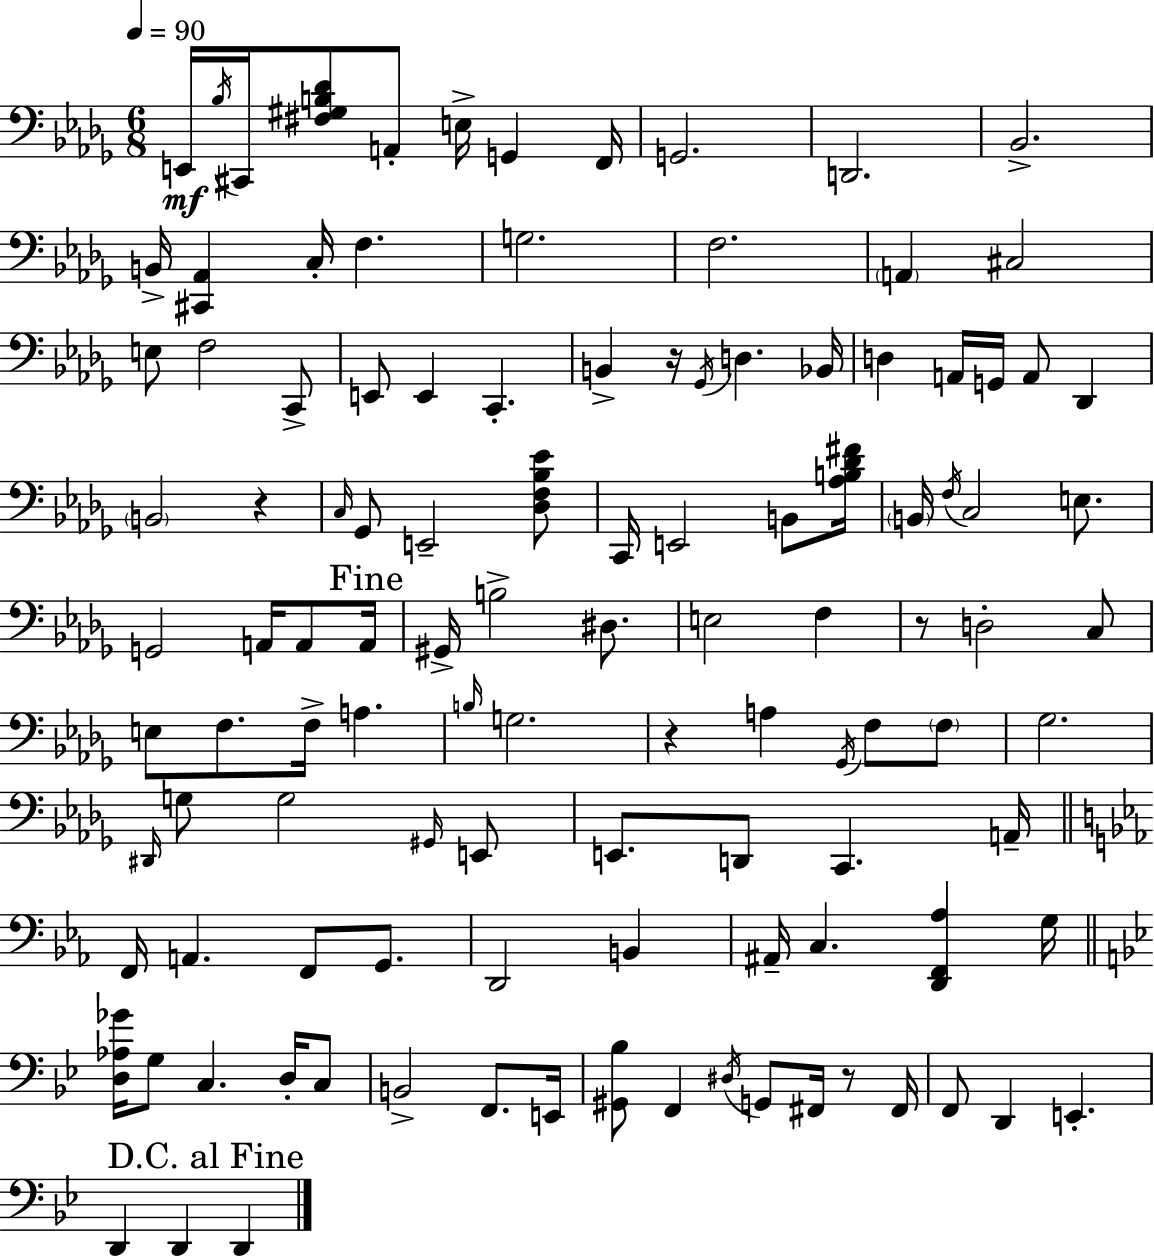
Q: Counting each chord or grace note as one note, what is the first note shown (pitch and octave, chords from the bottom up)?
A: E2